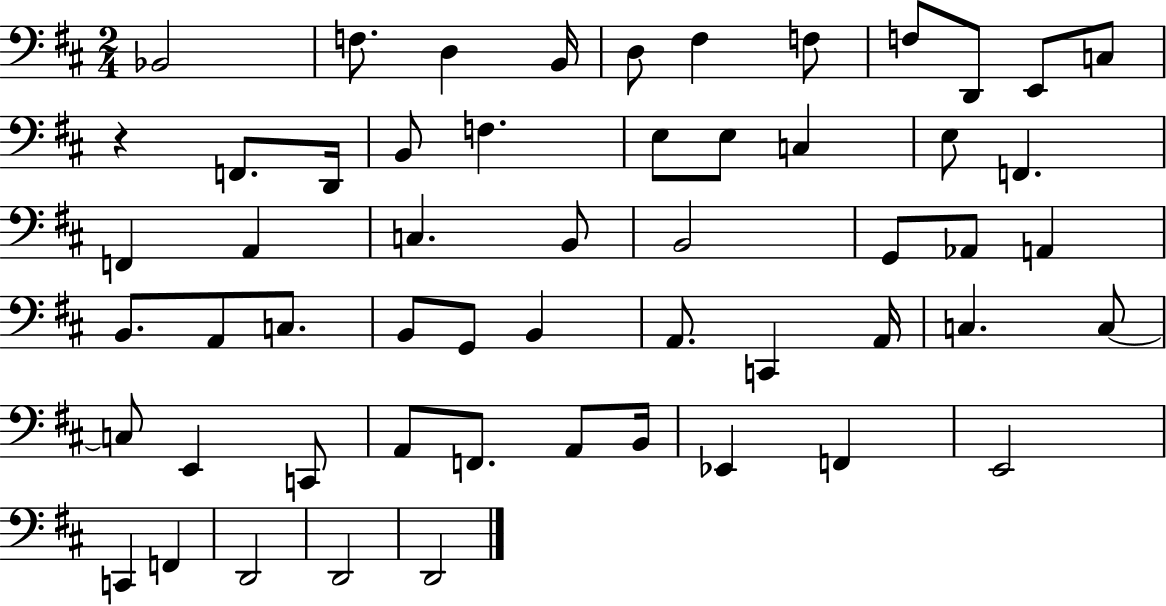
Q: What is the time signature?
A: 2/4